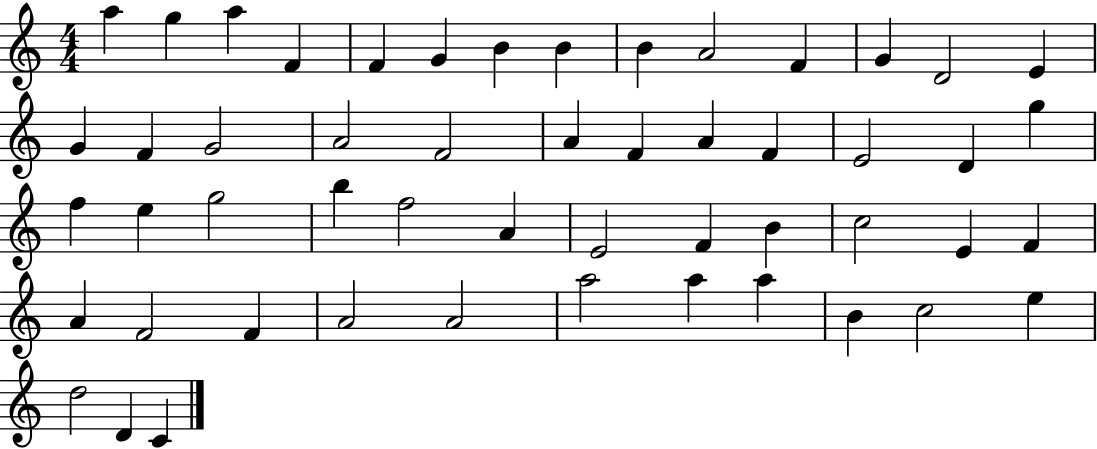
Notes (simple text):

A5/q G5/q A5/q F4/q F4/q G4/q B4/q B4/q B4/q A4/h F4/q G4/q D4/h E4/q G4/q F4/q G4/h A4/h F4/h A4/q F4/q A4/q F4/q E4/h D4/q G5/q F5/q E5/q G5/h B5/q F5/h A4/q E4/h F4/q B4/q C5/h E4/q F4/q A4/q F4/h F4/q A4/h A4/h A5/h A5/q A5/q B4/q C5/h E5/q D5/h D4/q C4/q